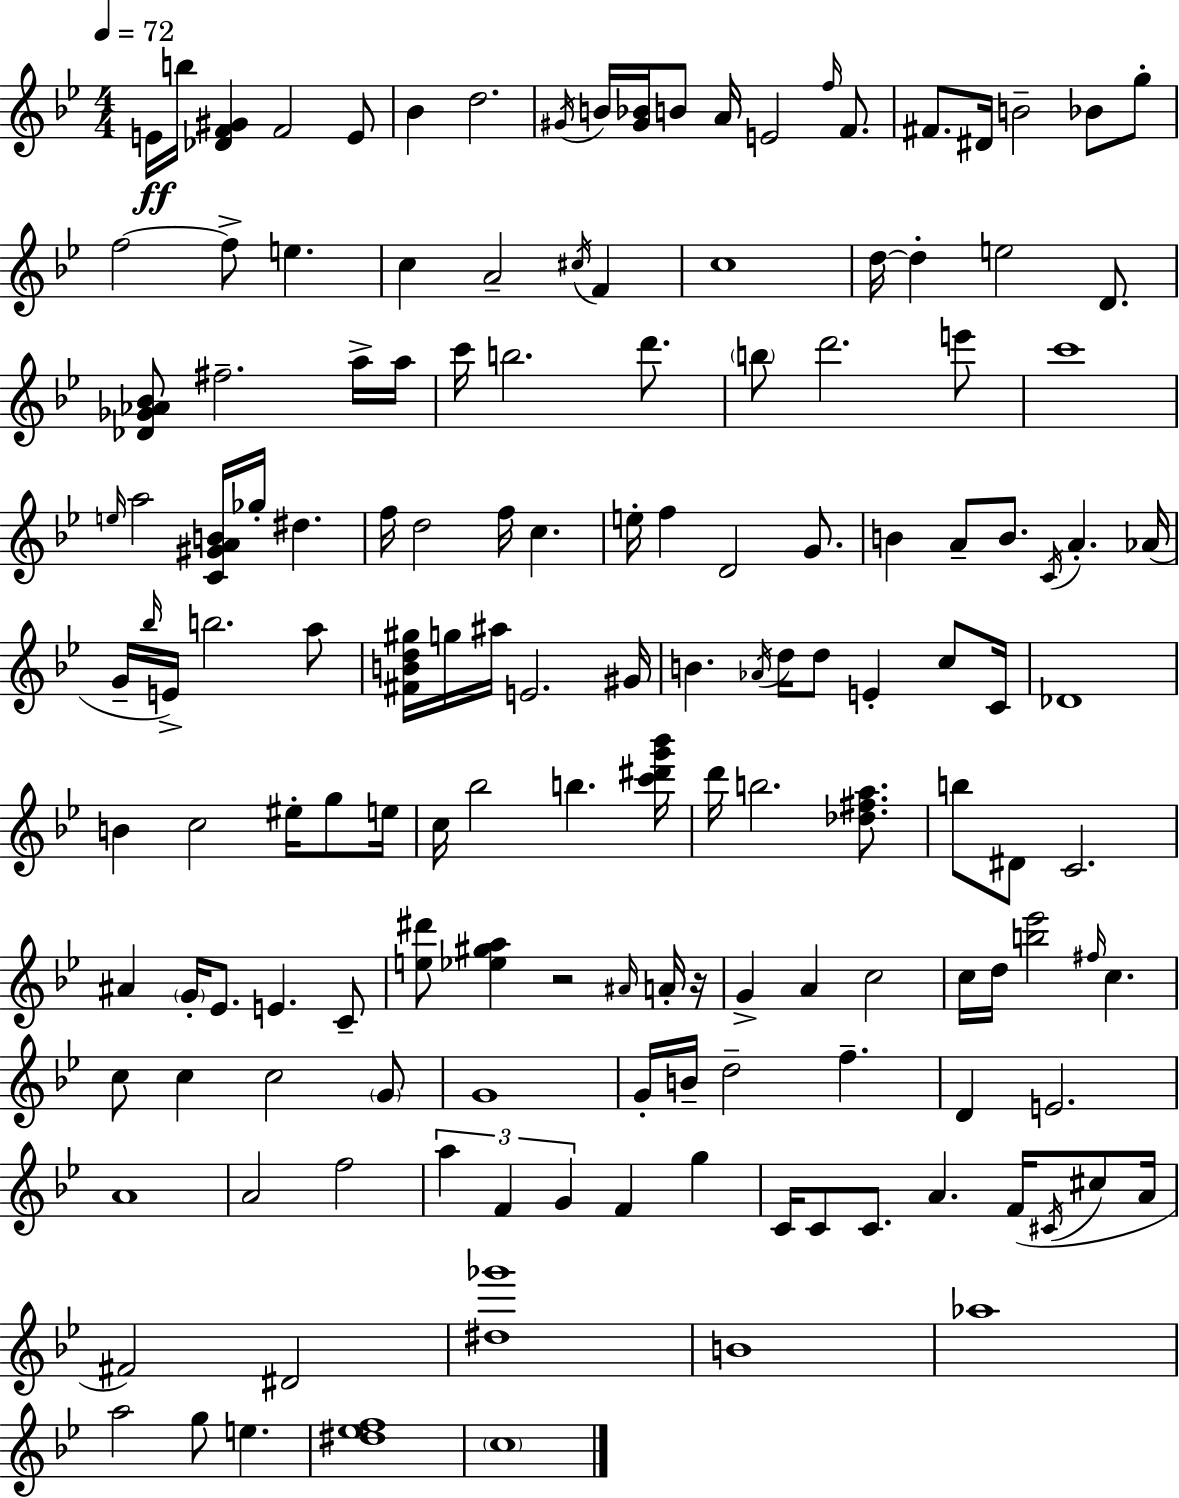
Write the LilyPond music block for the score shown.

{
  \clef treble
  \numericTimeSignature
  \time 4/4
  \key bes \major
  \tempo 4 = 72
  e'16\ff b''16 <des' f' gis'>4 f'2 e'8 | bes'4 d''2. | \acciaccatura { gis'16 } b'16 <gis' bes'>16 b'8 a'16 e'2 \grace { f''16 } f'8. | fis'8. dis'16 b'2-- bes'8 g''8-. | \break f''2~ f''8-> e''4. | c''4 a'2-- \acciaccatura { cis''16 } f'4 | c''1 | d''16~ d''4-. e''2 d'8. | \break <des' ges' aes' bes'>8 fis''2.-- a''16-> a''16 | c'''16 b''2. d'''8. | \parenthesize b''8 d'''2. e'''8 | c'''1 | \break \grace { e''16 } a''2 <c' gis' a' b'>16 ges''16-. dis''4. | f''16 d''2 f''16 c''4. | e''16-. f''4 d'2 g'8. | b'4 a'8-- b'8. \acciaccatura { c'16 } a'4.-. aes'16( | \break g'16-- \grace { bes''16 } e'16->) b''2. a''8 | <fis' b' d'' gis''>16 g''16 ais''16 e'2. gis'16 | b'4. \acciaccatura { aes'16 } d''16 d''8 e'4-. c''8 c'16 | des'1 | \break b'4 c''2 eis''16-. g''8 e''16 | c''16 bes''2 b''4. <c''' dis''' g''' bes'''>16 | d'''16 b''2. <des'' fis'' a''>8. | b''8 dis'8 c'2. | \break ais'4 \parenthesize g'16-. ees'8. e'4. c'8-- | <e'' dis'''>8 <ees'' gis'' a''>4 r2 \grace { ais'16 } a'16-. r16 | g'4-> a'4 c''2 | c''16 d''16 <b'' ees'''>2 \grace { fis''16 } c''4. | \break c''8 c''4 c''2 \parenthesize g'8 | g'1 | g'16-. b'16-- d''2-- f''4.-- | d'4 e'2. | \break a'1 | a'2 f''2 | \tuplet 3/2 { a''4 f'4 g'4 } f'4 g''4 | c'16 c'8 c'8. a'4. f'16( \acciaccatura { cis'16 } cis''8 a'16 | \break fis'2) dis'2 | <dis'' ges'''>1 | b'1 | aes''1 | \break a''2 g''8 e''4. | <dis'' ees'' f''>1 | \parenthesize c''1 | \bar "|."
}